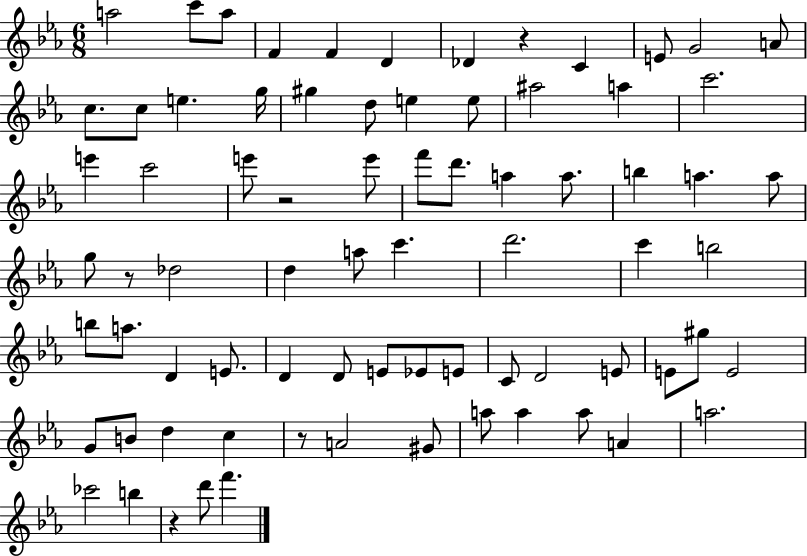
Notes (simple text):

A5/h C6/e A5/e F4/q F4/q D4/q Db4/q R/q C4/q E4/e G4/h A4/e C5/e. C5/e E5/q. G5/s G#5/q D5/e E5/q E5/e A#5/h A5/q C6/h. E6/q C6/h E6/e R/h E6/e F6/e D6/e. A5/q A5/e. B5/q A5/q. A5/e G5/e R/e Db5/h D5/q A5/e C6/q. D6/h. C6/q B5/h B5/e A5/e. D4/q E4/e. D4/q D4/e E4/e Eb4/e E4/e C4/e D4/h E4/e E4/e G#5/e E4/h G4/e B4/e D5/q C5/q R/e A4/h G#4/e A5/e A5/q A5/e A4/q A5/h. Cb6/h B5/q R/q D6/e F6/q.